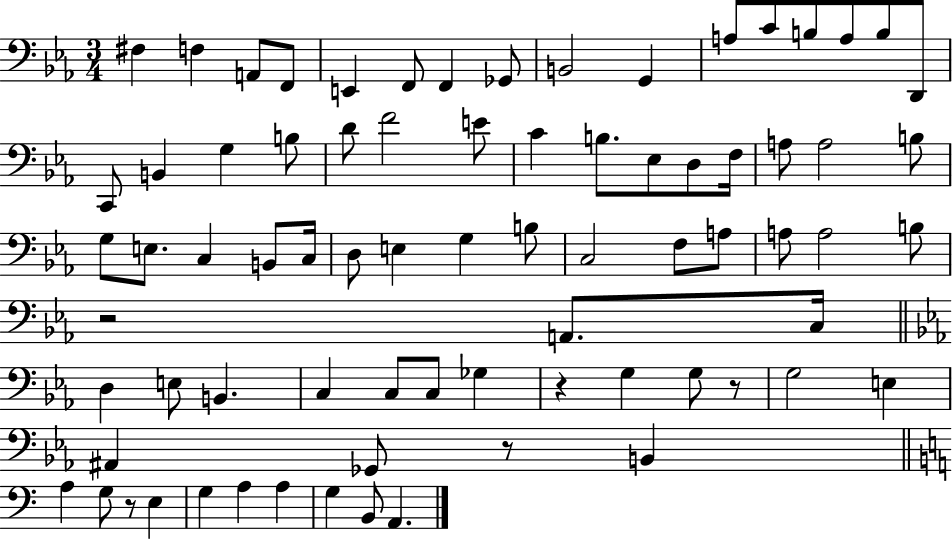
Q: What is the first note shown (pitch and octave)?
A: F#3